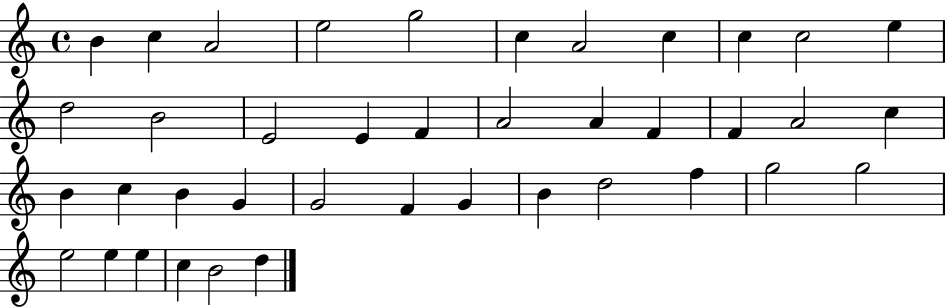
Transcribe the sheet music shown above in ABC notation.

X:1
T:
M:C
L:1/8
K:C
B2 c2 A4 | e4 g4 | c2 A4 c2 | c2 c4 e2 |
d4 B4 | E4 E2 F2 | A4 A2 F2 | F2 A4 c2 |
B2 c2 B2 G2 | G4 F2 G2 | B2 d4 f2 | g4 g4 |
e4 e2 e2 | c2 B4 d2 |]